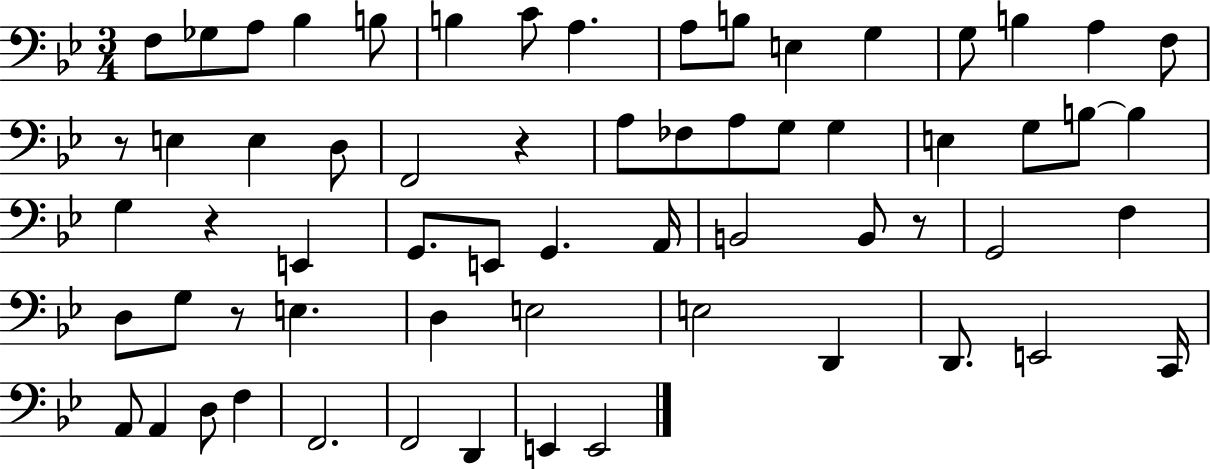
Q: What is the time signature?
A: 3/4